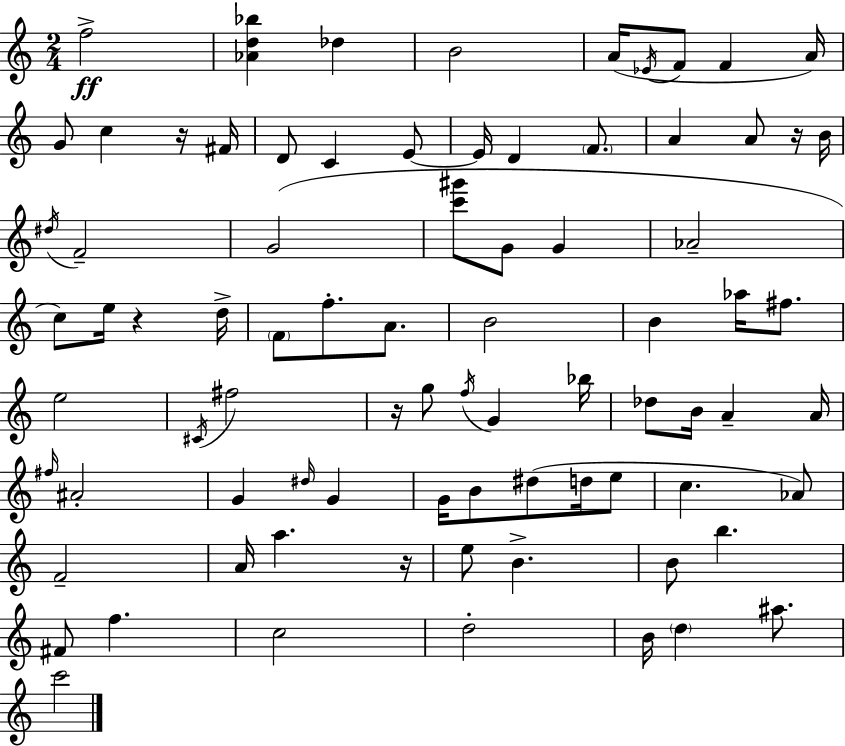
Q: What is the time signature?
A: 2/4